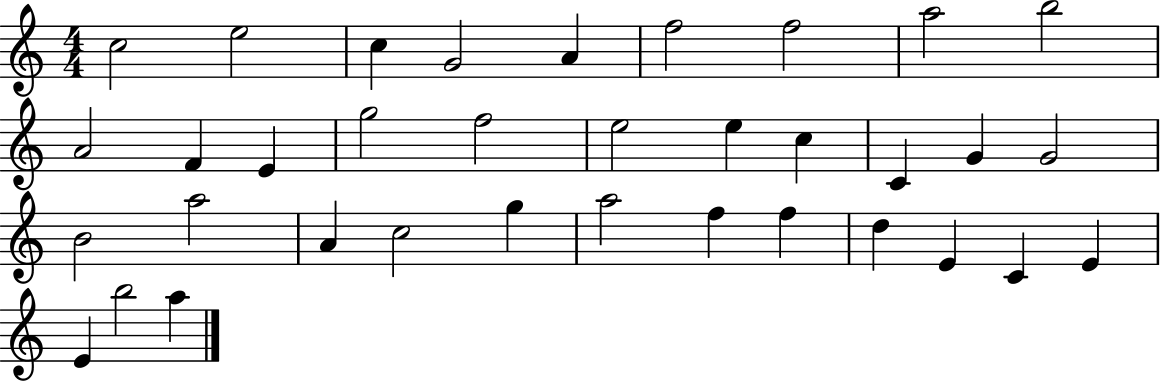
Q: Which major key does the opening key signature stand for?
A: C major